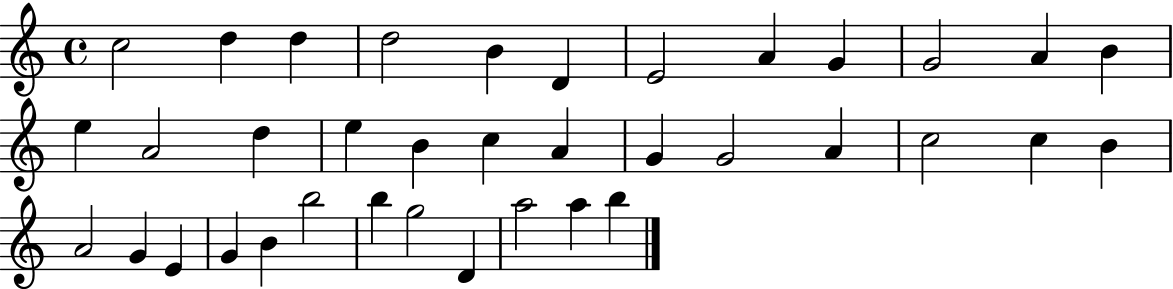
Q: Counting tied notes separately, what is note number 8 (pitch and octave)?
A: A4